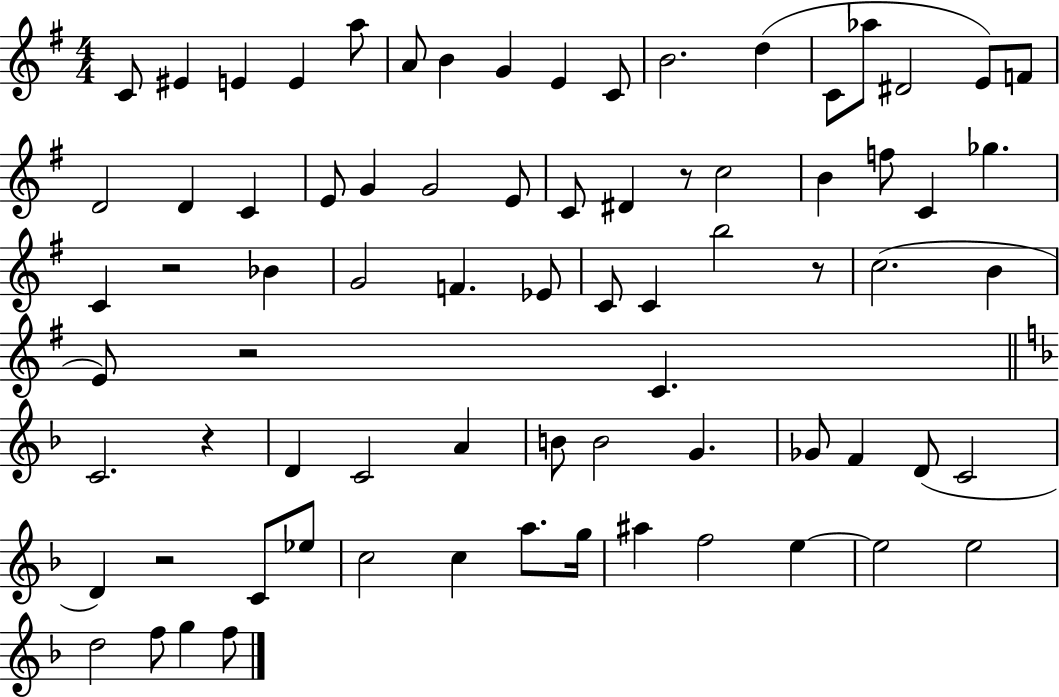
C4/e E#4/q E4/q E4/q A5/e A4/e B4/q G4/q E4/q C4/e B4/h. D5/q C4/e Ab5/e D#4/h E4/e F4/e D4/h D4/q C4/q E4/e G4/q G4/h E4/e C4/e D#4/q R/e C5/h B4/q F5/e C4/q Gb5/q. C4/q R/h Bb4/q G4/h F4/q. Eb4/e C4/e C4/q B5/h R/e C5/h. B4/q E4/e R/h C4/q. C4/h. R/q D4/q C4/h A4/q B4/e B4/h G4/q. Gb4/e F4/q D4/e C4/h D4/q R/h C4/e Eb5/e C5/h C5/q A5/e. G5/s A#5/q F5/h E5/q E5/h E5/h D5/h F5/e G5/q F5/e